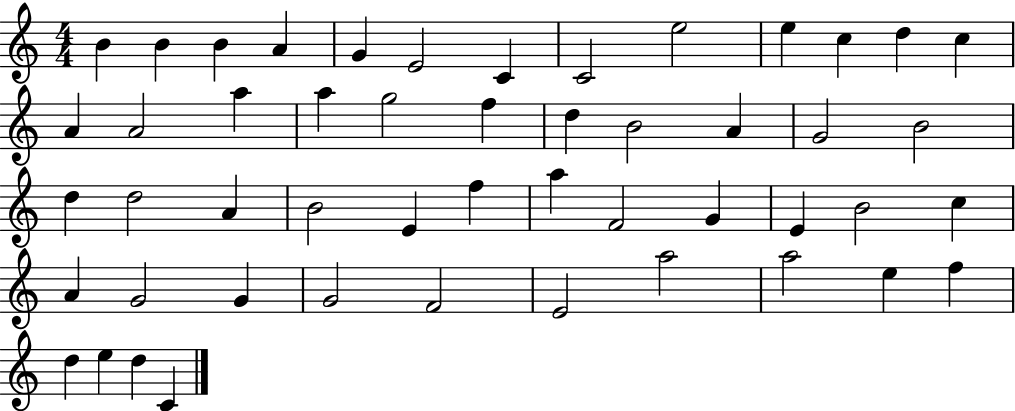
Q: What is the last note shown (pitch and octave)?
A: C4